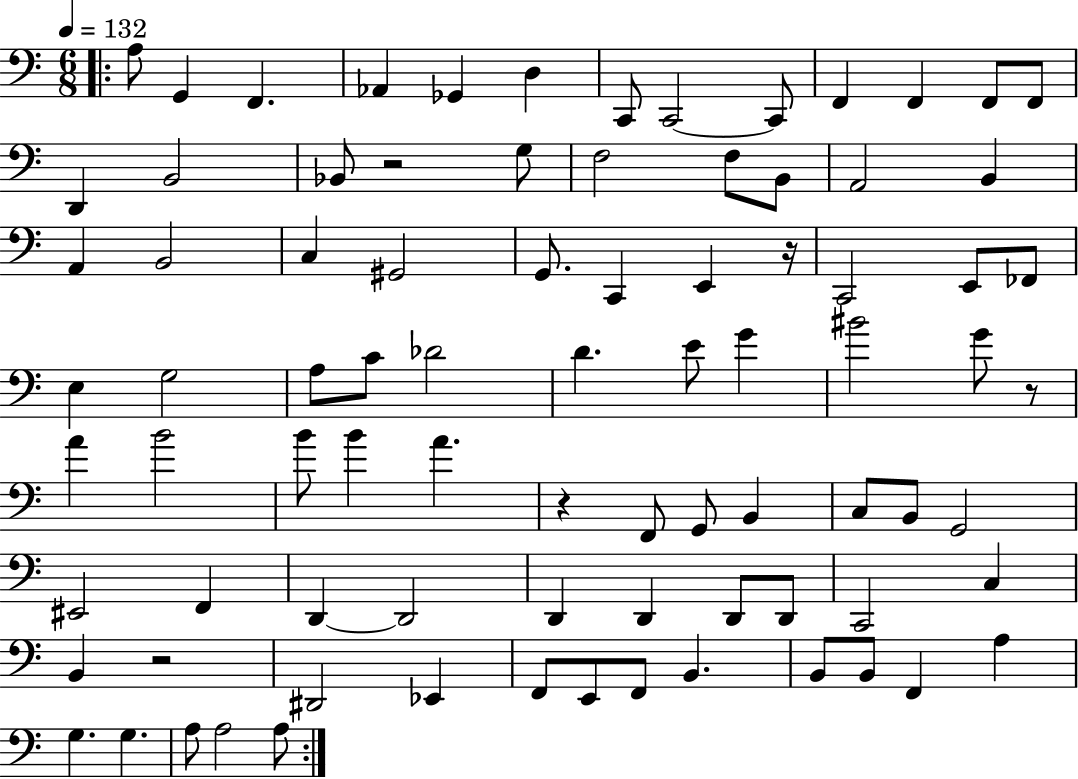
A3/e G2/q F2/q. Ab2/q Gb2/q D3/q C2/e C2/h C2/e F2/q F2/q F2/e F2/e D2/q B2/h Bb2/e R/h G3/e F3/h F3/e B2/e A2/h B2/q A2/q B2/h C3/q G#2/h G2/e. C2/q E2/q R/s C2/h E2/e Fb2/e E3/q G3/h A3/e C4/e Db4/h D4/q. E4/e G4/q B#4/h G4/e R/e A4/q B4/h B4/e B4/q A4/q. R/q F2/e G2/e B2/q C3/e B2/e G2/h E#2/h F2/q D2/q D2/h D2/q D2/q D2/e D2/e C2/h C3/q B2/q R/h D#2/h Eb2/q F2/e E2/e F2/e B2/q. B2/e B2/e F2/q A3/q G3/q. G3/q. A3/e A3/h A3/e